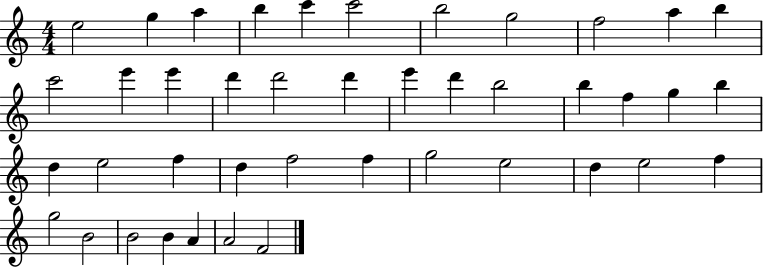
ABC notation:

X:1
T:
M:4/4
L:1/8
K:C
e4 g2 a2 | b2 c'2 c'4 | b4 g4 | f4 a2 b2 |
c'4 e'2 e'2 | d'2 d'4 d'2 | e'2 d'2 b4 | b2 f2 g2 b2 |
d2 e4 f2 | d2 f4 f2 | g4 e4 | d2 e4 f2 |
g4 B4 | B4 B2 A2 | A4 F4 |]